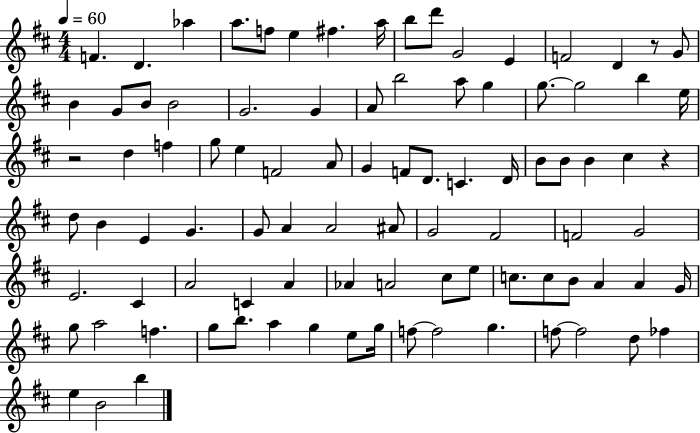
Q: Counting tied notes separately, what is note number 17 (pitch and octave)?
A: G4